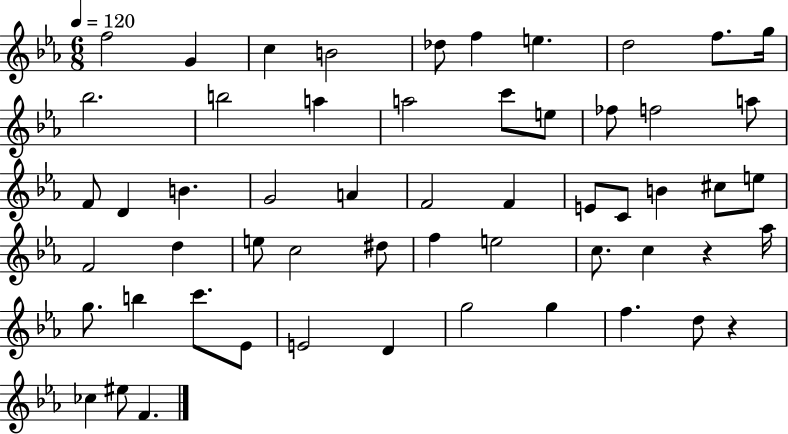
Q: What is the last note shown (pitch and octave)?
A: F4